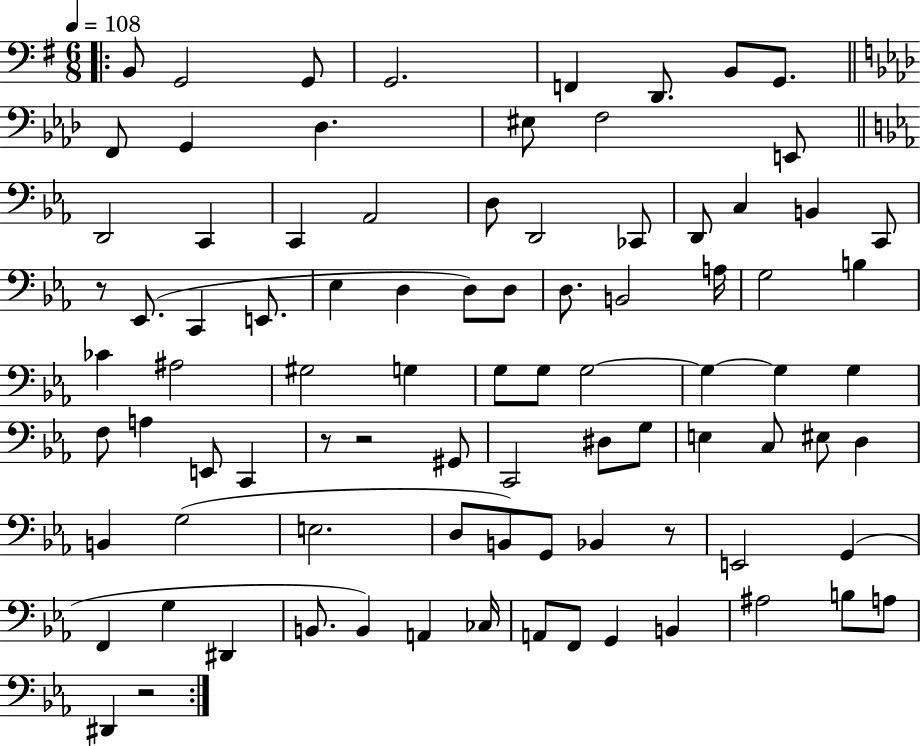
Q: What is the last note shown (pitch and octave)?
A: D#2